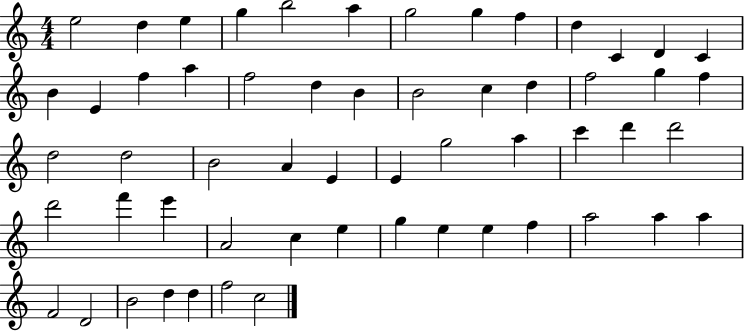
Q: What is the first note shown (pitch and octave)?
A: E5